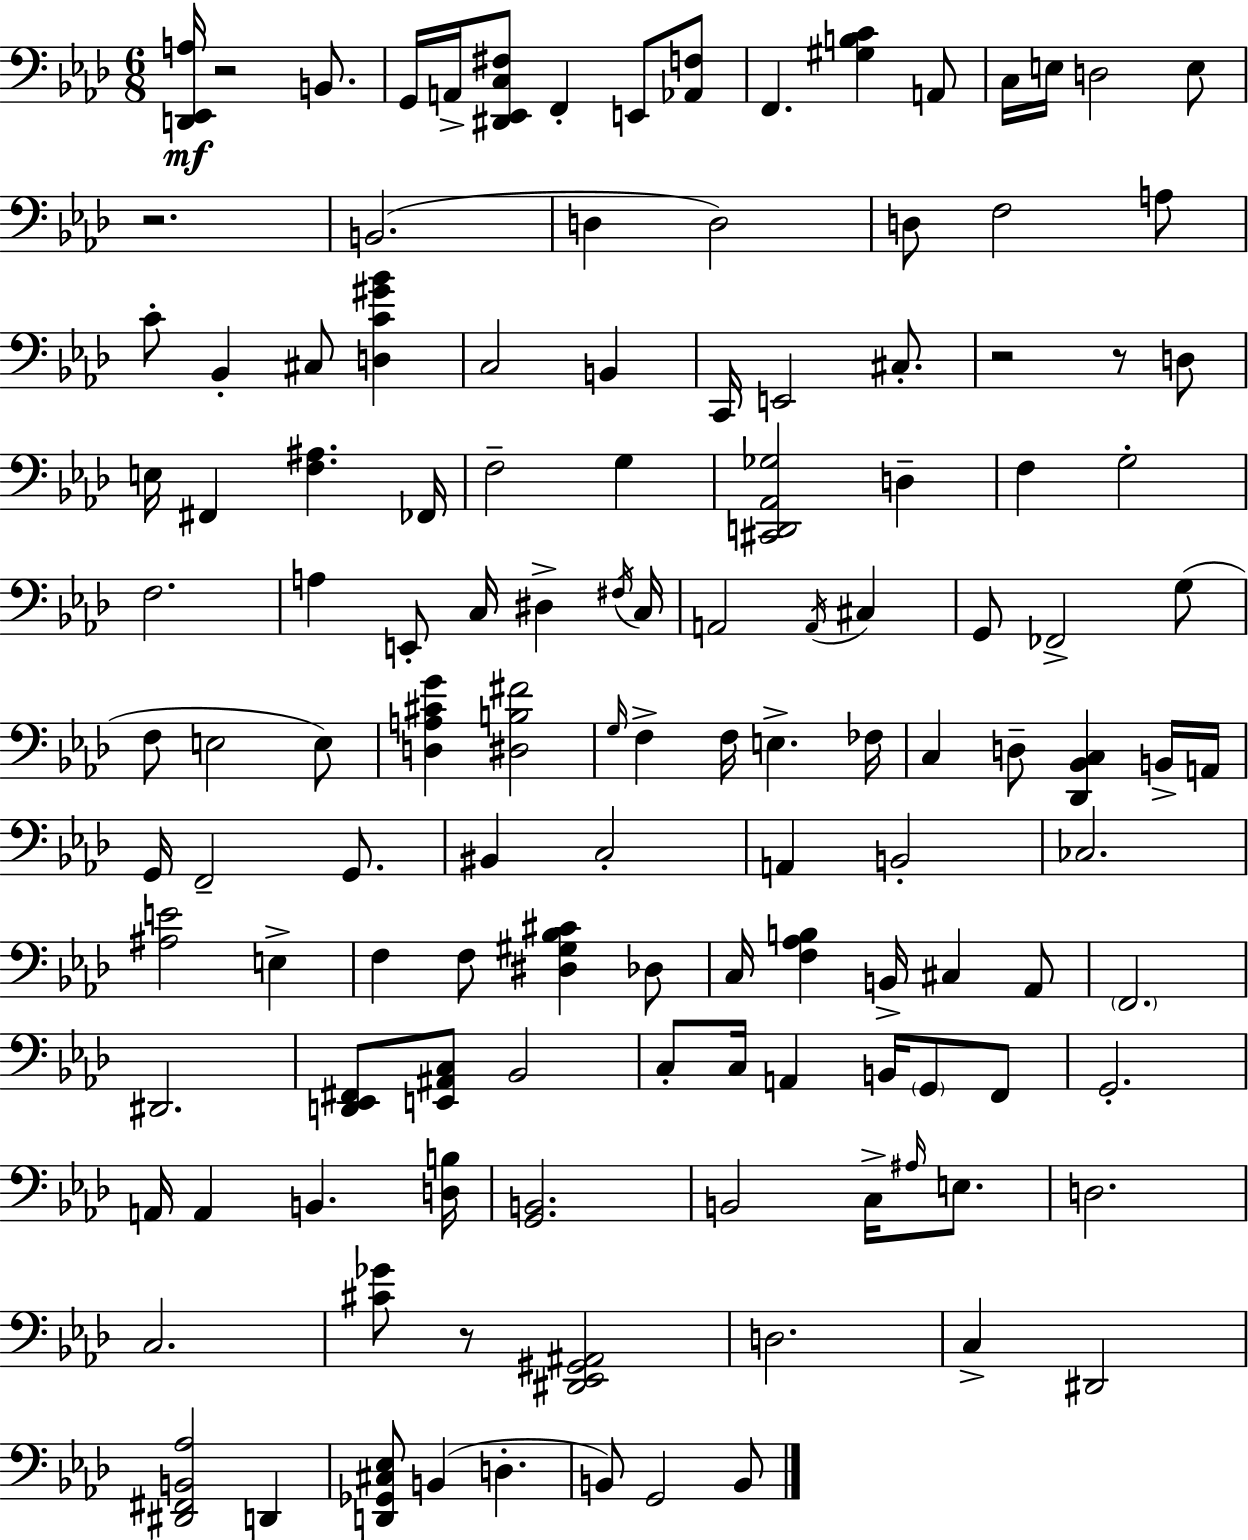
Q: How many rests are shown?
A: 5